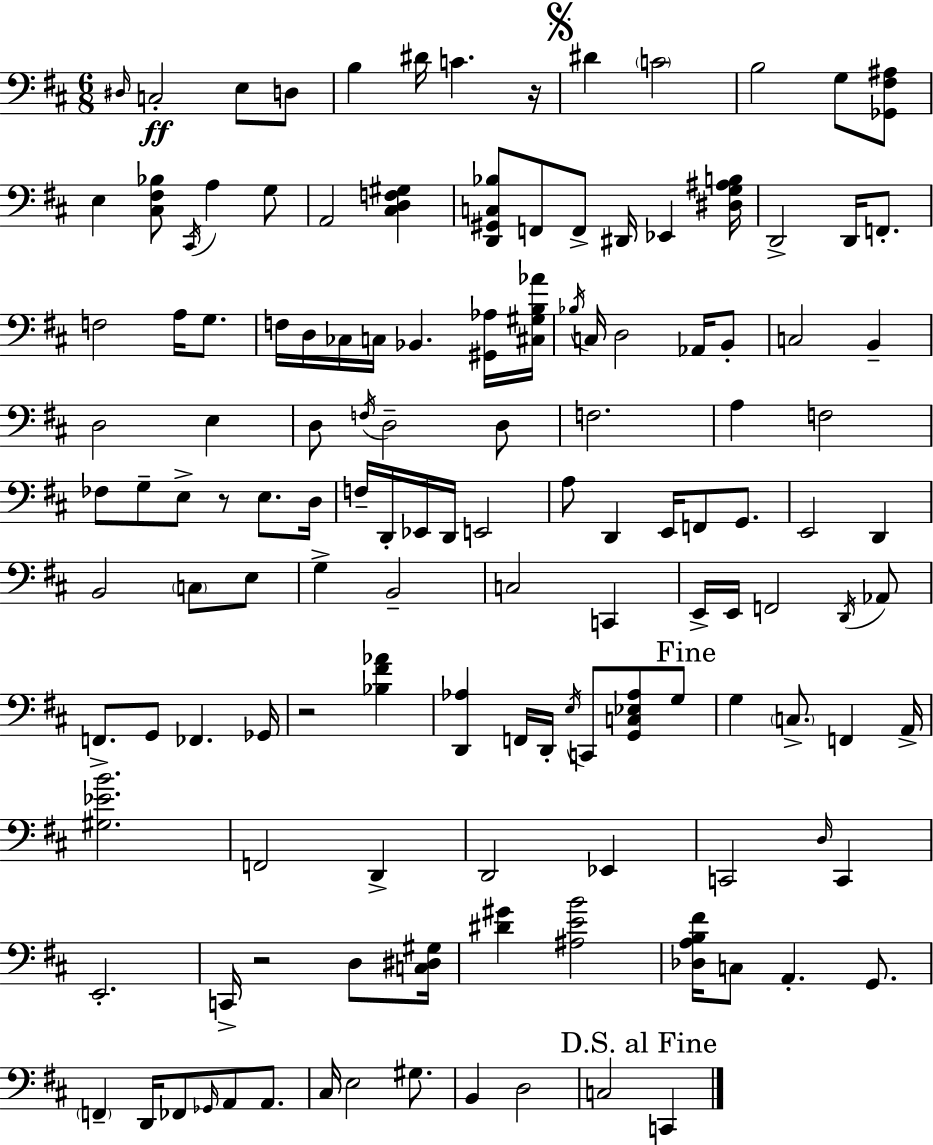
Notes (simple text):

{D#3/s} C3/h E3/e D3/e B3/q D#4/s C4/q. R/s D#4/q C4/h B3/h G3/e [Gb2,F#3,A#3]/e E3/q [C#3,F#3,Bb3]/e {C#2/s} A3/q G3/e A2/h [C#3,D3,F3,G#3]/q [D2,G#2,C3,Bb3]/e F2/e F2/e D#2/s Eb2/q [D#3,G3,A#3,B3]/s D2/h D2/s F2/e. F3/h A3/s G3/e. F3/s D3/s Cb3/s C3/s Bb2/q. [G#2,Ab3]/s [C#3,G#3,B3,Ab4]/s {Bb3/s} C3/s D3/h Ab2/s B2/e C3/h B2/q D3/h E3/q D3/e {F3/s} D3/h D3/e F3/h. A3/q F3/h Fb3/e G3/e E3/e R/e E3/e. D3/s F3/s D2/s Eb2/s D2/s E2/h A3/e D2/q E2/s F2/e G2/e. E2/h D2/q B2/h C3/e E3/e G3/q B2/h C3/h C2/q E2/s E2/s F2/h {D2/s} Ab2/e F2/e. G2/e Fb2/q. Gb2/s R/h [Bb3,F#4,Ab4]/q [D2,Ab3]/q F2/s D2/s {E3/s} C2/e [G2,C3,Eb3,Ab3]/e G3/e G3/q C3/e. F2/q A2/s [G#3,Eb4,B4]/h. F2/h D2/q D2/h Eb2/q C2/h {D3/s} C2/q E2/h. C2/s R/h D3/e [C3,D#3,G#3]/s [D#4,G#4]/q [A#3,E4,B4]/h [Db3,A3,B3,F#4]/s C3/e A2/q. G2/e. F2/q D2/s Fb2/e {Gb2/s} A2/e A2/e. C#3/s E3/h G#3/e. B2/q D3/h C3/h C2/q